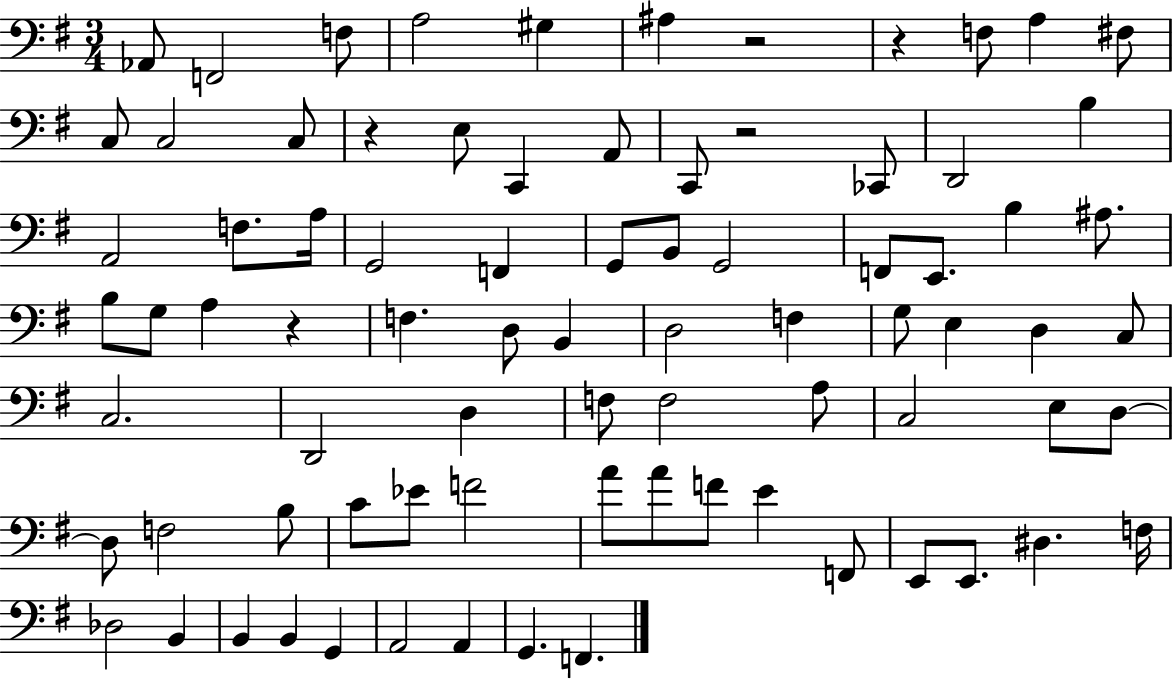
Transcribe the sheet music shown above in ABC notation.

X:1
T:
M:3/4
L:1/8
K:G clef=bass
_A,, =F,,4 =F, | A,4 ^G,2 | ^A,2 z4 | z2 =F, A,2 ^F, |
C, C,4 C, | z2 E, C,,2 A,, | C,, z4 _C,, | D,,4 B,2 |
A,,4 =F,3/2 A,/2 | G,,4 =F,,2 | G,, B,, G,,4 | =F,, E,,3/2 B,2 ^A,3/2 |
B, G, A,2 z2 | =F,3 D, B,,2 | D,4 =F,2 | G, E,2 D,2 C, |
C,6 | D,,4 D,2 | =F, =F,4 A, | C,4 E, D,- |
D, =F,4 B, | C _E =F4 | A A =F E2 =F,, | E,, E,,3/2 ^D,3 =F,/2 |
_D,4 B,,2 | B,,2 B,,2 G,,2 | A,,4 A,,2 | G,,3 =F,,3 |]